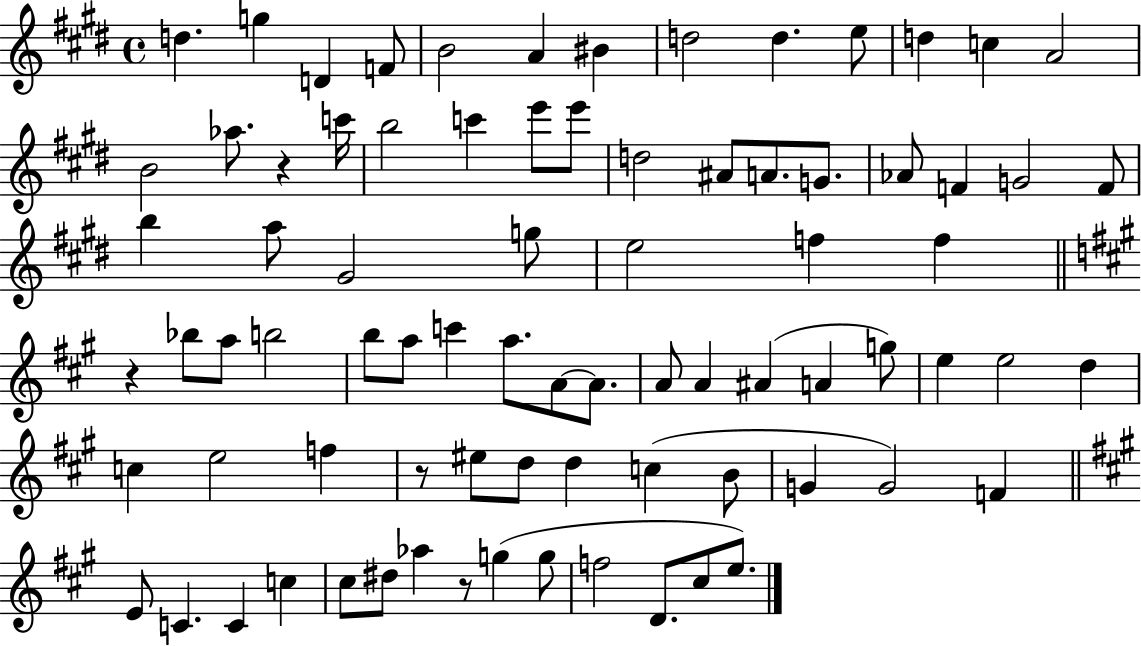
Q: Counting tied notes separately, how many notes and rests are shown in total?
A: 80